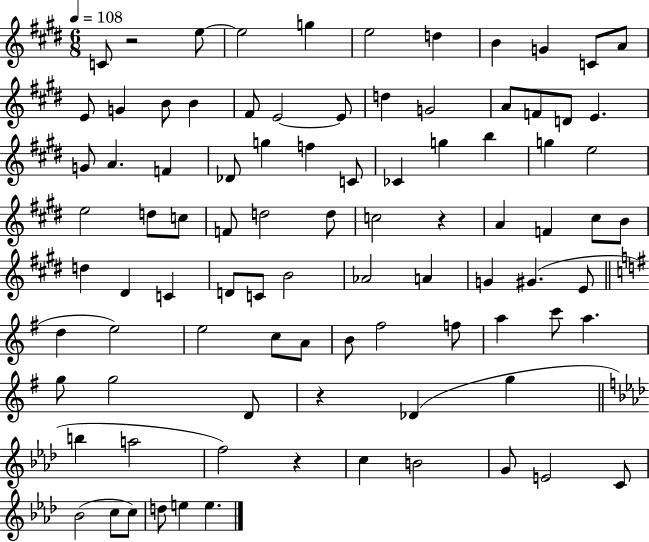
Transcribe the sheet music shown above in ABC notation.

X:1
T:
M:6/8
L:1/8
Q:1/4=108
K:E
=C z4 e- | e4 =g2 | e4 =d2 | B2 =G2 =C A |
E =G2 B B2 | F E4- E | =d2 =G4 | A =F =D E3 |
=G A3 =F2 | _D =g2 =f2 =C | _C2 =g2 b2 | =g2 e4 |
e4 =d =c | =F =d4 =d | =c4 z2 | A2 =F2 c B |
=d2 ^D2 =C2 | =D =C B4 | _A4 =A2 | =G2 (^G3 E ||
K:Em
d2 e4) | e4 c A | B f4 =f | a2 c' a3 |
g g4 D | z2 (_D2 g2 ||
K:Ab
=b2 =a4 | f4) z2 | c2 =B4 | G =E4 C |
(B4 c c) | =d =e2 =e3 |]